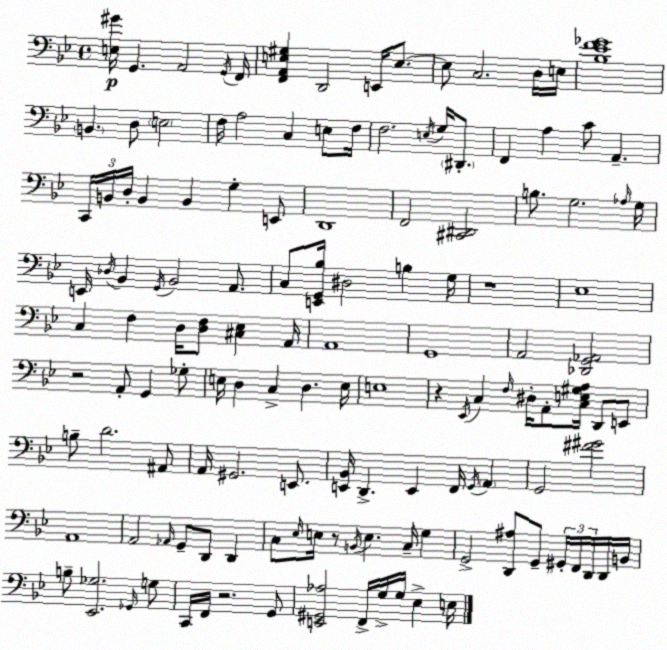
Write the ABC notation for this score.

X:1
T:
M:C
L:1/8
K:Gm clef=bass
!p![=E,^G]/2 =G,,3 A,,4 {/=G,,/2} F,,/2 | [F,,A,,=E,^G,]2 D,,4 =E,,/2 =E,3/2- | =E, C,6 D,/2 =E,/2 | [B,EF_G]8 |
=B,,3 D, =E,4 | F,/2 A,4 C,2 =E, F,/2 | F,6 {/=E,/2} G,/2 .^D,,3/2 | F,,2 A,2 C !tenuto!A,,3 |
(3C,,/2 =B,,/2 .D,/2 =B,,2 =B,,2 .G,2 =E,, | D,,8 | F,,4 [^C,,^D,,]4 | =B,3/2 G,6 {_A,/2} G,/2 |
=E,,/2 {/_D,/2} B,,2 {/G,,/2} B,,4 A,,3/2 | C, [=E,,G,,B,]/2 ^D,4 =B,2 G,/2 | z8 | E,8 |
C,2 F,2 D,/2 [D,F,] [^C,E,]2 A,,/2 | A,,8 | G,,8 | A,,4 [_D,,G,,_A,,]4 |
z4 .A,, G,,2 ._G, | =E,/2 D,2 !accent!C,2 D,3 =E,/2 | =E,8 | z2 {/E,,/2} C,2 {F,/2} .^D,/2 .A,, [C,=E,^G,A,]/2 =D,, =E,, |
!tenuto!=B, D6 ^A,, | A,,/2 ^G,,6 =E,,3/2 | [=E,,B,,]/2 !accent!D,,3 =E,,2 F,,/2 {/G,,/2} A,,2 | G,,4 [^F^G]4 |
A,,8 | A,,4 {_A,,/2} !tenuto!G,, D,, D,,2 | C, {E,/2} =E,/2 z {/=B,,/2} =E,3 !tenuto!C,/2 G,2 | !accent!G,,4 [D,,^A,] !tenuto!G,, (3.^G,,/2 F,,/2 D,,/2 D,,/2 =B,,/2 |
!tenuto!=B, [E,,_G,]6 {_G,,/2} =G, | C,,/2 F,,/2 z6 G,, | [=E,,^G,,_A,]4 !accent!F,,/2 !accent!=G,/2 =G,/2 !accent!_E,2 =E,/2 |]